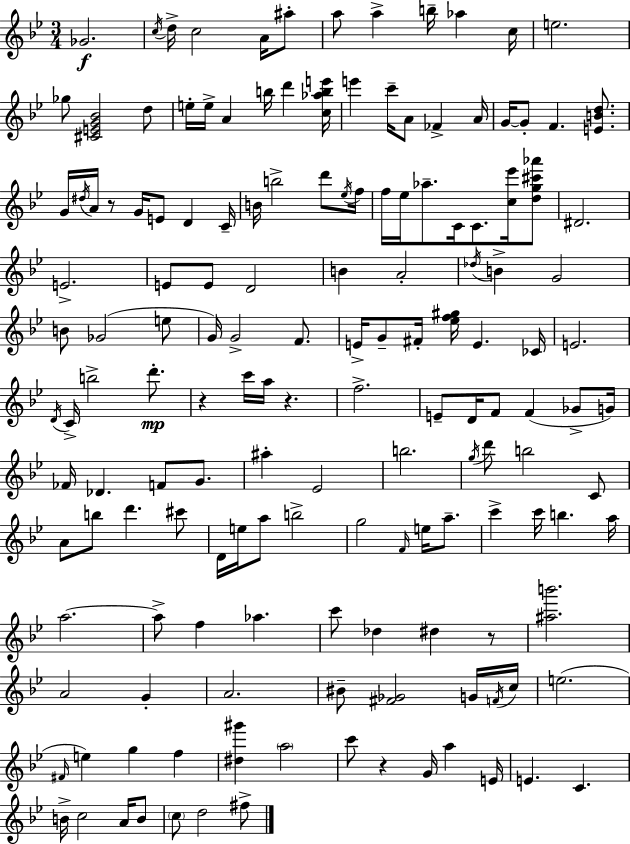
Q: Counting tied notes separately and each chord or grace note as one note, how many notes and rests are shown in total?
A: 153